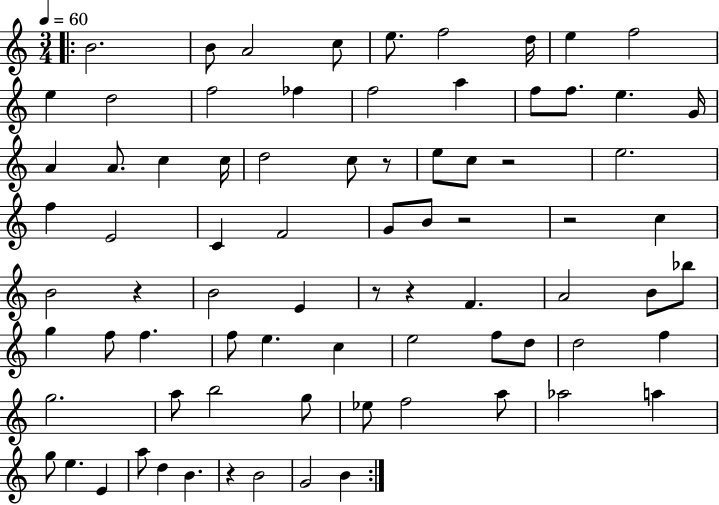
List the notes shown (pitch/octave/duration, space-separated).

B4/h. B4/e A4/h C5/e E5/e. F5/h D5/s E5/q F5/h E5/q D5/h F5/h Fb5/q F5/h A5/q F5/e F5/e. E5/q. G4/s A4/q A4/e. C5/q C5/s D5/h C5/e R/e E5/e C5/e R/h E5/h. F5/q E4/h C4/q F4/h G4/e B4/e R/h R/h C5/q B4/h R/q B4/h E4/q R/e R/q F4/q. A4/h B4/e Bb5/e G5/q F5/e F5/q. F5/e E5/q. C5/q E5/h F5/e D5/e D5/h F5/q G5/h. A5/e B5/h G5/e Eb5/e F5/h A5/e Ab5/h A5/q G5/e E5/q. E4/q A5/e D5/q B4/q. R/q B4/h G4/h B4/q